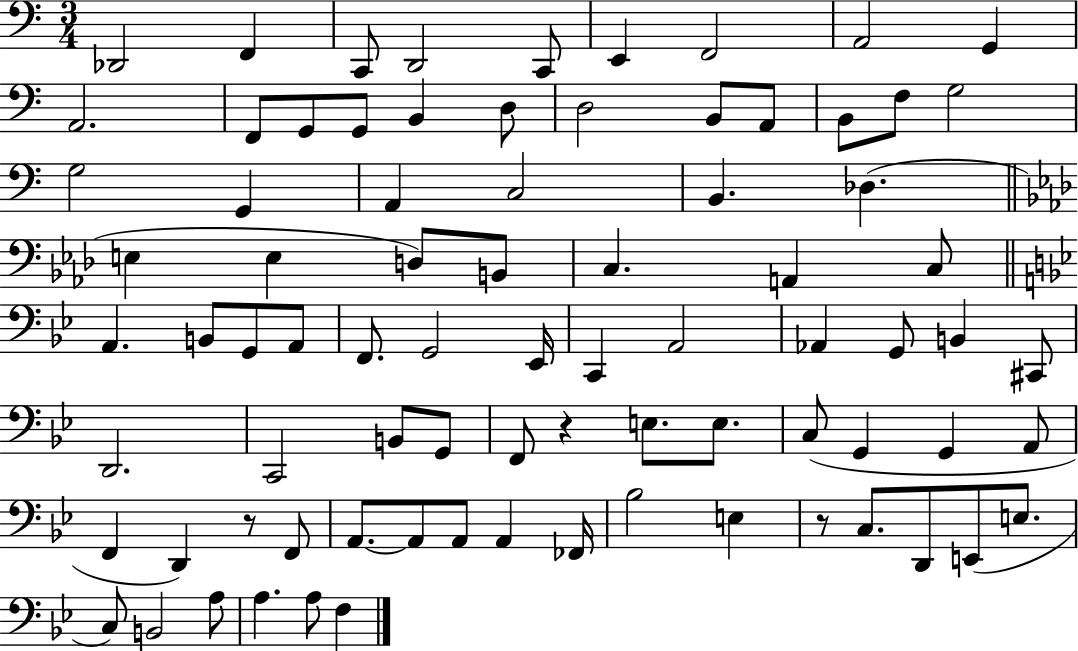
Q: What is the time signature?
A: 3/4